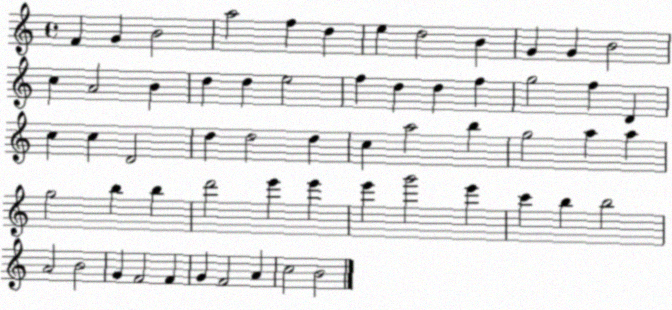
X:1
T:
M:C
L:1/8
K:C
F2 G2 B4 | a4 f2 d2 | e2 d4 B2 | G2 G2 B4 |
c2 A4 B2 | d2 d2 e4 | f2 d2 d2 f2 | g4 f2 D2 |
c2 c2 D4 | d2 d4 d2 | c2 a4 b2 | g4 a2 a2 |
g4 b2 b2 | d'4 e'2 e'2 | e'2 g'4 e'2 | c'2 b2 b4 |
A4 B4 | G2 F4 F2 | G2 F4 A2 | c4 B4 |]